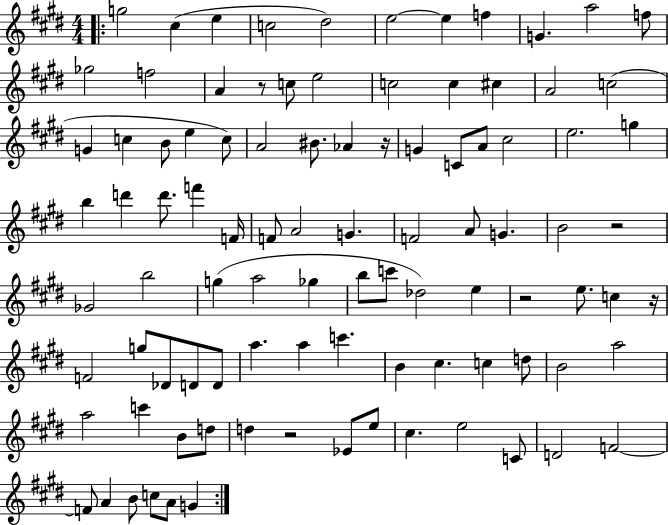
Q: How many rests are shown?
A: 6